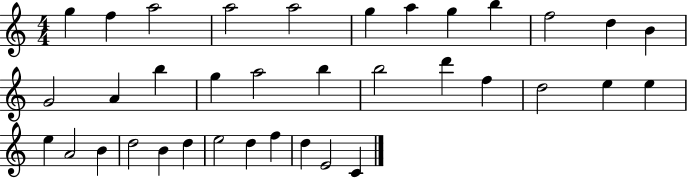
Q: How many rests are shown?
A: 0